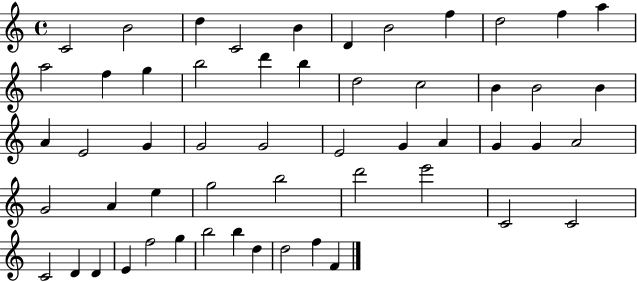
C4/h B4/h D5/q C4/h B4/q D4/q B4/h F5/q D5/h F5/q A5/q A5/h F5/q G5/q B5/h D6/q B5/q D5/h C5/h B4/q B4/h B4/q A4/q E4/h G4/q G4/h G4/h E4/h G4/q A4/q G4/q G4/q A4/h G4/h A4/q E5/q G5/h B5/h D6/h E6/h C4/h C4/h C4/h D4/q D4/q E4/q F5/h G5/q B5/h B5/q D5/q D5/h F5/q F4/q